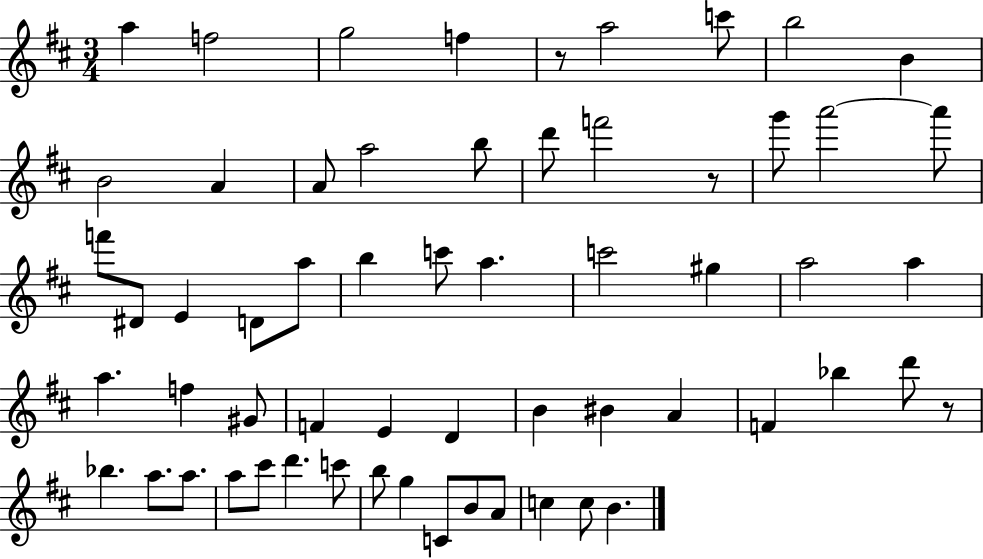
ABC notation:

X:1
T:
M:3/4
L:1/8
K:D
a2 =f4 | g4 =f2 | z a4 =c' | b4 B2 |
B4 A2 | A a4 b | d' =f'4 z | g' a'4- a' |
=f' ^D E2 =D a | b2 =c' a3 | =c'4 ^g2 | a4 a2 |
a3 =f2 ^G | =F2 E2 D2 | B2 ^B2 A2 | =F2 _b2 d' z |
_b3 a3/2 a3/2 | a c' d'3 =c' | b g2 =C B A | =c2 =c B3 |]